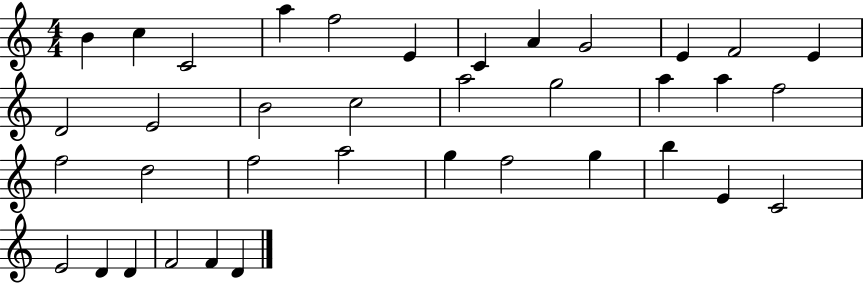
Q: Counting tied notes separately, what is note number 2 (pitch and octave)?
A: C5